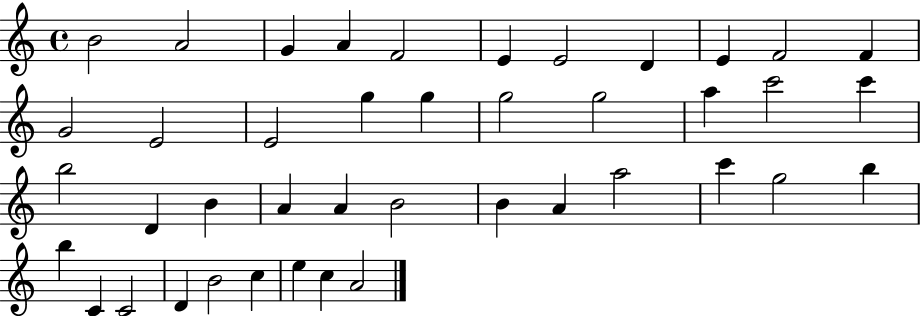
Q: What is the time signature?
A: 4/4